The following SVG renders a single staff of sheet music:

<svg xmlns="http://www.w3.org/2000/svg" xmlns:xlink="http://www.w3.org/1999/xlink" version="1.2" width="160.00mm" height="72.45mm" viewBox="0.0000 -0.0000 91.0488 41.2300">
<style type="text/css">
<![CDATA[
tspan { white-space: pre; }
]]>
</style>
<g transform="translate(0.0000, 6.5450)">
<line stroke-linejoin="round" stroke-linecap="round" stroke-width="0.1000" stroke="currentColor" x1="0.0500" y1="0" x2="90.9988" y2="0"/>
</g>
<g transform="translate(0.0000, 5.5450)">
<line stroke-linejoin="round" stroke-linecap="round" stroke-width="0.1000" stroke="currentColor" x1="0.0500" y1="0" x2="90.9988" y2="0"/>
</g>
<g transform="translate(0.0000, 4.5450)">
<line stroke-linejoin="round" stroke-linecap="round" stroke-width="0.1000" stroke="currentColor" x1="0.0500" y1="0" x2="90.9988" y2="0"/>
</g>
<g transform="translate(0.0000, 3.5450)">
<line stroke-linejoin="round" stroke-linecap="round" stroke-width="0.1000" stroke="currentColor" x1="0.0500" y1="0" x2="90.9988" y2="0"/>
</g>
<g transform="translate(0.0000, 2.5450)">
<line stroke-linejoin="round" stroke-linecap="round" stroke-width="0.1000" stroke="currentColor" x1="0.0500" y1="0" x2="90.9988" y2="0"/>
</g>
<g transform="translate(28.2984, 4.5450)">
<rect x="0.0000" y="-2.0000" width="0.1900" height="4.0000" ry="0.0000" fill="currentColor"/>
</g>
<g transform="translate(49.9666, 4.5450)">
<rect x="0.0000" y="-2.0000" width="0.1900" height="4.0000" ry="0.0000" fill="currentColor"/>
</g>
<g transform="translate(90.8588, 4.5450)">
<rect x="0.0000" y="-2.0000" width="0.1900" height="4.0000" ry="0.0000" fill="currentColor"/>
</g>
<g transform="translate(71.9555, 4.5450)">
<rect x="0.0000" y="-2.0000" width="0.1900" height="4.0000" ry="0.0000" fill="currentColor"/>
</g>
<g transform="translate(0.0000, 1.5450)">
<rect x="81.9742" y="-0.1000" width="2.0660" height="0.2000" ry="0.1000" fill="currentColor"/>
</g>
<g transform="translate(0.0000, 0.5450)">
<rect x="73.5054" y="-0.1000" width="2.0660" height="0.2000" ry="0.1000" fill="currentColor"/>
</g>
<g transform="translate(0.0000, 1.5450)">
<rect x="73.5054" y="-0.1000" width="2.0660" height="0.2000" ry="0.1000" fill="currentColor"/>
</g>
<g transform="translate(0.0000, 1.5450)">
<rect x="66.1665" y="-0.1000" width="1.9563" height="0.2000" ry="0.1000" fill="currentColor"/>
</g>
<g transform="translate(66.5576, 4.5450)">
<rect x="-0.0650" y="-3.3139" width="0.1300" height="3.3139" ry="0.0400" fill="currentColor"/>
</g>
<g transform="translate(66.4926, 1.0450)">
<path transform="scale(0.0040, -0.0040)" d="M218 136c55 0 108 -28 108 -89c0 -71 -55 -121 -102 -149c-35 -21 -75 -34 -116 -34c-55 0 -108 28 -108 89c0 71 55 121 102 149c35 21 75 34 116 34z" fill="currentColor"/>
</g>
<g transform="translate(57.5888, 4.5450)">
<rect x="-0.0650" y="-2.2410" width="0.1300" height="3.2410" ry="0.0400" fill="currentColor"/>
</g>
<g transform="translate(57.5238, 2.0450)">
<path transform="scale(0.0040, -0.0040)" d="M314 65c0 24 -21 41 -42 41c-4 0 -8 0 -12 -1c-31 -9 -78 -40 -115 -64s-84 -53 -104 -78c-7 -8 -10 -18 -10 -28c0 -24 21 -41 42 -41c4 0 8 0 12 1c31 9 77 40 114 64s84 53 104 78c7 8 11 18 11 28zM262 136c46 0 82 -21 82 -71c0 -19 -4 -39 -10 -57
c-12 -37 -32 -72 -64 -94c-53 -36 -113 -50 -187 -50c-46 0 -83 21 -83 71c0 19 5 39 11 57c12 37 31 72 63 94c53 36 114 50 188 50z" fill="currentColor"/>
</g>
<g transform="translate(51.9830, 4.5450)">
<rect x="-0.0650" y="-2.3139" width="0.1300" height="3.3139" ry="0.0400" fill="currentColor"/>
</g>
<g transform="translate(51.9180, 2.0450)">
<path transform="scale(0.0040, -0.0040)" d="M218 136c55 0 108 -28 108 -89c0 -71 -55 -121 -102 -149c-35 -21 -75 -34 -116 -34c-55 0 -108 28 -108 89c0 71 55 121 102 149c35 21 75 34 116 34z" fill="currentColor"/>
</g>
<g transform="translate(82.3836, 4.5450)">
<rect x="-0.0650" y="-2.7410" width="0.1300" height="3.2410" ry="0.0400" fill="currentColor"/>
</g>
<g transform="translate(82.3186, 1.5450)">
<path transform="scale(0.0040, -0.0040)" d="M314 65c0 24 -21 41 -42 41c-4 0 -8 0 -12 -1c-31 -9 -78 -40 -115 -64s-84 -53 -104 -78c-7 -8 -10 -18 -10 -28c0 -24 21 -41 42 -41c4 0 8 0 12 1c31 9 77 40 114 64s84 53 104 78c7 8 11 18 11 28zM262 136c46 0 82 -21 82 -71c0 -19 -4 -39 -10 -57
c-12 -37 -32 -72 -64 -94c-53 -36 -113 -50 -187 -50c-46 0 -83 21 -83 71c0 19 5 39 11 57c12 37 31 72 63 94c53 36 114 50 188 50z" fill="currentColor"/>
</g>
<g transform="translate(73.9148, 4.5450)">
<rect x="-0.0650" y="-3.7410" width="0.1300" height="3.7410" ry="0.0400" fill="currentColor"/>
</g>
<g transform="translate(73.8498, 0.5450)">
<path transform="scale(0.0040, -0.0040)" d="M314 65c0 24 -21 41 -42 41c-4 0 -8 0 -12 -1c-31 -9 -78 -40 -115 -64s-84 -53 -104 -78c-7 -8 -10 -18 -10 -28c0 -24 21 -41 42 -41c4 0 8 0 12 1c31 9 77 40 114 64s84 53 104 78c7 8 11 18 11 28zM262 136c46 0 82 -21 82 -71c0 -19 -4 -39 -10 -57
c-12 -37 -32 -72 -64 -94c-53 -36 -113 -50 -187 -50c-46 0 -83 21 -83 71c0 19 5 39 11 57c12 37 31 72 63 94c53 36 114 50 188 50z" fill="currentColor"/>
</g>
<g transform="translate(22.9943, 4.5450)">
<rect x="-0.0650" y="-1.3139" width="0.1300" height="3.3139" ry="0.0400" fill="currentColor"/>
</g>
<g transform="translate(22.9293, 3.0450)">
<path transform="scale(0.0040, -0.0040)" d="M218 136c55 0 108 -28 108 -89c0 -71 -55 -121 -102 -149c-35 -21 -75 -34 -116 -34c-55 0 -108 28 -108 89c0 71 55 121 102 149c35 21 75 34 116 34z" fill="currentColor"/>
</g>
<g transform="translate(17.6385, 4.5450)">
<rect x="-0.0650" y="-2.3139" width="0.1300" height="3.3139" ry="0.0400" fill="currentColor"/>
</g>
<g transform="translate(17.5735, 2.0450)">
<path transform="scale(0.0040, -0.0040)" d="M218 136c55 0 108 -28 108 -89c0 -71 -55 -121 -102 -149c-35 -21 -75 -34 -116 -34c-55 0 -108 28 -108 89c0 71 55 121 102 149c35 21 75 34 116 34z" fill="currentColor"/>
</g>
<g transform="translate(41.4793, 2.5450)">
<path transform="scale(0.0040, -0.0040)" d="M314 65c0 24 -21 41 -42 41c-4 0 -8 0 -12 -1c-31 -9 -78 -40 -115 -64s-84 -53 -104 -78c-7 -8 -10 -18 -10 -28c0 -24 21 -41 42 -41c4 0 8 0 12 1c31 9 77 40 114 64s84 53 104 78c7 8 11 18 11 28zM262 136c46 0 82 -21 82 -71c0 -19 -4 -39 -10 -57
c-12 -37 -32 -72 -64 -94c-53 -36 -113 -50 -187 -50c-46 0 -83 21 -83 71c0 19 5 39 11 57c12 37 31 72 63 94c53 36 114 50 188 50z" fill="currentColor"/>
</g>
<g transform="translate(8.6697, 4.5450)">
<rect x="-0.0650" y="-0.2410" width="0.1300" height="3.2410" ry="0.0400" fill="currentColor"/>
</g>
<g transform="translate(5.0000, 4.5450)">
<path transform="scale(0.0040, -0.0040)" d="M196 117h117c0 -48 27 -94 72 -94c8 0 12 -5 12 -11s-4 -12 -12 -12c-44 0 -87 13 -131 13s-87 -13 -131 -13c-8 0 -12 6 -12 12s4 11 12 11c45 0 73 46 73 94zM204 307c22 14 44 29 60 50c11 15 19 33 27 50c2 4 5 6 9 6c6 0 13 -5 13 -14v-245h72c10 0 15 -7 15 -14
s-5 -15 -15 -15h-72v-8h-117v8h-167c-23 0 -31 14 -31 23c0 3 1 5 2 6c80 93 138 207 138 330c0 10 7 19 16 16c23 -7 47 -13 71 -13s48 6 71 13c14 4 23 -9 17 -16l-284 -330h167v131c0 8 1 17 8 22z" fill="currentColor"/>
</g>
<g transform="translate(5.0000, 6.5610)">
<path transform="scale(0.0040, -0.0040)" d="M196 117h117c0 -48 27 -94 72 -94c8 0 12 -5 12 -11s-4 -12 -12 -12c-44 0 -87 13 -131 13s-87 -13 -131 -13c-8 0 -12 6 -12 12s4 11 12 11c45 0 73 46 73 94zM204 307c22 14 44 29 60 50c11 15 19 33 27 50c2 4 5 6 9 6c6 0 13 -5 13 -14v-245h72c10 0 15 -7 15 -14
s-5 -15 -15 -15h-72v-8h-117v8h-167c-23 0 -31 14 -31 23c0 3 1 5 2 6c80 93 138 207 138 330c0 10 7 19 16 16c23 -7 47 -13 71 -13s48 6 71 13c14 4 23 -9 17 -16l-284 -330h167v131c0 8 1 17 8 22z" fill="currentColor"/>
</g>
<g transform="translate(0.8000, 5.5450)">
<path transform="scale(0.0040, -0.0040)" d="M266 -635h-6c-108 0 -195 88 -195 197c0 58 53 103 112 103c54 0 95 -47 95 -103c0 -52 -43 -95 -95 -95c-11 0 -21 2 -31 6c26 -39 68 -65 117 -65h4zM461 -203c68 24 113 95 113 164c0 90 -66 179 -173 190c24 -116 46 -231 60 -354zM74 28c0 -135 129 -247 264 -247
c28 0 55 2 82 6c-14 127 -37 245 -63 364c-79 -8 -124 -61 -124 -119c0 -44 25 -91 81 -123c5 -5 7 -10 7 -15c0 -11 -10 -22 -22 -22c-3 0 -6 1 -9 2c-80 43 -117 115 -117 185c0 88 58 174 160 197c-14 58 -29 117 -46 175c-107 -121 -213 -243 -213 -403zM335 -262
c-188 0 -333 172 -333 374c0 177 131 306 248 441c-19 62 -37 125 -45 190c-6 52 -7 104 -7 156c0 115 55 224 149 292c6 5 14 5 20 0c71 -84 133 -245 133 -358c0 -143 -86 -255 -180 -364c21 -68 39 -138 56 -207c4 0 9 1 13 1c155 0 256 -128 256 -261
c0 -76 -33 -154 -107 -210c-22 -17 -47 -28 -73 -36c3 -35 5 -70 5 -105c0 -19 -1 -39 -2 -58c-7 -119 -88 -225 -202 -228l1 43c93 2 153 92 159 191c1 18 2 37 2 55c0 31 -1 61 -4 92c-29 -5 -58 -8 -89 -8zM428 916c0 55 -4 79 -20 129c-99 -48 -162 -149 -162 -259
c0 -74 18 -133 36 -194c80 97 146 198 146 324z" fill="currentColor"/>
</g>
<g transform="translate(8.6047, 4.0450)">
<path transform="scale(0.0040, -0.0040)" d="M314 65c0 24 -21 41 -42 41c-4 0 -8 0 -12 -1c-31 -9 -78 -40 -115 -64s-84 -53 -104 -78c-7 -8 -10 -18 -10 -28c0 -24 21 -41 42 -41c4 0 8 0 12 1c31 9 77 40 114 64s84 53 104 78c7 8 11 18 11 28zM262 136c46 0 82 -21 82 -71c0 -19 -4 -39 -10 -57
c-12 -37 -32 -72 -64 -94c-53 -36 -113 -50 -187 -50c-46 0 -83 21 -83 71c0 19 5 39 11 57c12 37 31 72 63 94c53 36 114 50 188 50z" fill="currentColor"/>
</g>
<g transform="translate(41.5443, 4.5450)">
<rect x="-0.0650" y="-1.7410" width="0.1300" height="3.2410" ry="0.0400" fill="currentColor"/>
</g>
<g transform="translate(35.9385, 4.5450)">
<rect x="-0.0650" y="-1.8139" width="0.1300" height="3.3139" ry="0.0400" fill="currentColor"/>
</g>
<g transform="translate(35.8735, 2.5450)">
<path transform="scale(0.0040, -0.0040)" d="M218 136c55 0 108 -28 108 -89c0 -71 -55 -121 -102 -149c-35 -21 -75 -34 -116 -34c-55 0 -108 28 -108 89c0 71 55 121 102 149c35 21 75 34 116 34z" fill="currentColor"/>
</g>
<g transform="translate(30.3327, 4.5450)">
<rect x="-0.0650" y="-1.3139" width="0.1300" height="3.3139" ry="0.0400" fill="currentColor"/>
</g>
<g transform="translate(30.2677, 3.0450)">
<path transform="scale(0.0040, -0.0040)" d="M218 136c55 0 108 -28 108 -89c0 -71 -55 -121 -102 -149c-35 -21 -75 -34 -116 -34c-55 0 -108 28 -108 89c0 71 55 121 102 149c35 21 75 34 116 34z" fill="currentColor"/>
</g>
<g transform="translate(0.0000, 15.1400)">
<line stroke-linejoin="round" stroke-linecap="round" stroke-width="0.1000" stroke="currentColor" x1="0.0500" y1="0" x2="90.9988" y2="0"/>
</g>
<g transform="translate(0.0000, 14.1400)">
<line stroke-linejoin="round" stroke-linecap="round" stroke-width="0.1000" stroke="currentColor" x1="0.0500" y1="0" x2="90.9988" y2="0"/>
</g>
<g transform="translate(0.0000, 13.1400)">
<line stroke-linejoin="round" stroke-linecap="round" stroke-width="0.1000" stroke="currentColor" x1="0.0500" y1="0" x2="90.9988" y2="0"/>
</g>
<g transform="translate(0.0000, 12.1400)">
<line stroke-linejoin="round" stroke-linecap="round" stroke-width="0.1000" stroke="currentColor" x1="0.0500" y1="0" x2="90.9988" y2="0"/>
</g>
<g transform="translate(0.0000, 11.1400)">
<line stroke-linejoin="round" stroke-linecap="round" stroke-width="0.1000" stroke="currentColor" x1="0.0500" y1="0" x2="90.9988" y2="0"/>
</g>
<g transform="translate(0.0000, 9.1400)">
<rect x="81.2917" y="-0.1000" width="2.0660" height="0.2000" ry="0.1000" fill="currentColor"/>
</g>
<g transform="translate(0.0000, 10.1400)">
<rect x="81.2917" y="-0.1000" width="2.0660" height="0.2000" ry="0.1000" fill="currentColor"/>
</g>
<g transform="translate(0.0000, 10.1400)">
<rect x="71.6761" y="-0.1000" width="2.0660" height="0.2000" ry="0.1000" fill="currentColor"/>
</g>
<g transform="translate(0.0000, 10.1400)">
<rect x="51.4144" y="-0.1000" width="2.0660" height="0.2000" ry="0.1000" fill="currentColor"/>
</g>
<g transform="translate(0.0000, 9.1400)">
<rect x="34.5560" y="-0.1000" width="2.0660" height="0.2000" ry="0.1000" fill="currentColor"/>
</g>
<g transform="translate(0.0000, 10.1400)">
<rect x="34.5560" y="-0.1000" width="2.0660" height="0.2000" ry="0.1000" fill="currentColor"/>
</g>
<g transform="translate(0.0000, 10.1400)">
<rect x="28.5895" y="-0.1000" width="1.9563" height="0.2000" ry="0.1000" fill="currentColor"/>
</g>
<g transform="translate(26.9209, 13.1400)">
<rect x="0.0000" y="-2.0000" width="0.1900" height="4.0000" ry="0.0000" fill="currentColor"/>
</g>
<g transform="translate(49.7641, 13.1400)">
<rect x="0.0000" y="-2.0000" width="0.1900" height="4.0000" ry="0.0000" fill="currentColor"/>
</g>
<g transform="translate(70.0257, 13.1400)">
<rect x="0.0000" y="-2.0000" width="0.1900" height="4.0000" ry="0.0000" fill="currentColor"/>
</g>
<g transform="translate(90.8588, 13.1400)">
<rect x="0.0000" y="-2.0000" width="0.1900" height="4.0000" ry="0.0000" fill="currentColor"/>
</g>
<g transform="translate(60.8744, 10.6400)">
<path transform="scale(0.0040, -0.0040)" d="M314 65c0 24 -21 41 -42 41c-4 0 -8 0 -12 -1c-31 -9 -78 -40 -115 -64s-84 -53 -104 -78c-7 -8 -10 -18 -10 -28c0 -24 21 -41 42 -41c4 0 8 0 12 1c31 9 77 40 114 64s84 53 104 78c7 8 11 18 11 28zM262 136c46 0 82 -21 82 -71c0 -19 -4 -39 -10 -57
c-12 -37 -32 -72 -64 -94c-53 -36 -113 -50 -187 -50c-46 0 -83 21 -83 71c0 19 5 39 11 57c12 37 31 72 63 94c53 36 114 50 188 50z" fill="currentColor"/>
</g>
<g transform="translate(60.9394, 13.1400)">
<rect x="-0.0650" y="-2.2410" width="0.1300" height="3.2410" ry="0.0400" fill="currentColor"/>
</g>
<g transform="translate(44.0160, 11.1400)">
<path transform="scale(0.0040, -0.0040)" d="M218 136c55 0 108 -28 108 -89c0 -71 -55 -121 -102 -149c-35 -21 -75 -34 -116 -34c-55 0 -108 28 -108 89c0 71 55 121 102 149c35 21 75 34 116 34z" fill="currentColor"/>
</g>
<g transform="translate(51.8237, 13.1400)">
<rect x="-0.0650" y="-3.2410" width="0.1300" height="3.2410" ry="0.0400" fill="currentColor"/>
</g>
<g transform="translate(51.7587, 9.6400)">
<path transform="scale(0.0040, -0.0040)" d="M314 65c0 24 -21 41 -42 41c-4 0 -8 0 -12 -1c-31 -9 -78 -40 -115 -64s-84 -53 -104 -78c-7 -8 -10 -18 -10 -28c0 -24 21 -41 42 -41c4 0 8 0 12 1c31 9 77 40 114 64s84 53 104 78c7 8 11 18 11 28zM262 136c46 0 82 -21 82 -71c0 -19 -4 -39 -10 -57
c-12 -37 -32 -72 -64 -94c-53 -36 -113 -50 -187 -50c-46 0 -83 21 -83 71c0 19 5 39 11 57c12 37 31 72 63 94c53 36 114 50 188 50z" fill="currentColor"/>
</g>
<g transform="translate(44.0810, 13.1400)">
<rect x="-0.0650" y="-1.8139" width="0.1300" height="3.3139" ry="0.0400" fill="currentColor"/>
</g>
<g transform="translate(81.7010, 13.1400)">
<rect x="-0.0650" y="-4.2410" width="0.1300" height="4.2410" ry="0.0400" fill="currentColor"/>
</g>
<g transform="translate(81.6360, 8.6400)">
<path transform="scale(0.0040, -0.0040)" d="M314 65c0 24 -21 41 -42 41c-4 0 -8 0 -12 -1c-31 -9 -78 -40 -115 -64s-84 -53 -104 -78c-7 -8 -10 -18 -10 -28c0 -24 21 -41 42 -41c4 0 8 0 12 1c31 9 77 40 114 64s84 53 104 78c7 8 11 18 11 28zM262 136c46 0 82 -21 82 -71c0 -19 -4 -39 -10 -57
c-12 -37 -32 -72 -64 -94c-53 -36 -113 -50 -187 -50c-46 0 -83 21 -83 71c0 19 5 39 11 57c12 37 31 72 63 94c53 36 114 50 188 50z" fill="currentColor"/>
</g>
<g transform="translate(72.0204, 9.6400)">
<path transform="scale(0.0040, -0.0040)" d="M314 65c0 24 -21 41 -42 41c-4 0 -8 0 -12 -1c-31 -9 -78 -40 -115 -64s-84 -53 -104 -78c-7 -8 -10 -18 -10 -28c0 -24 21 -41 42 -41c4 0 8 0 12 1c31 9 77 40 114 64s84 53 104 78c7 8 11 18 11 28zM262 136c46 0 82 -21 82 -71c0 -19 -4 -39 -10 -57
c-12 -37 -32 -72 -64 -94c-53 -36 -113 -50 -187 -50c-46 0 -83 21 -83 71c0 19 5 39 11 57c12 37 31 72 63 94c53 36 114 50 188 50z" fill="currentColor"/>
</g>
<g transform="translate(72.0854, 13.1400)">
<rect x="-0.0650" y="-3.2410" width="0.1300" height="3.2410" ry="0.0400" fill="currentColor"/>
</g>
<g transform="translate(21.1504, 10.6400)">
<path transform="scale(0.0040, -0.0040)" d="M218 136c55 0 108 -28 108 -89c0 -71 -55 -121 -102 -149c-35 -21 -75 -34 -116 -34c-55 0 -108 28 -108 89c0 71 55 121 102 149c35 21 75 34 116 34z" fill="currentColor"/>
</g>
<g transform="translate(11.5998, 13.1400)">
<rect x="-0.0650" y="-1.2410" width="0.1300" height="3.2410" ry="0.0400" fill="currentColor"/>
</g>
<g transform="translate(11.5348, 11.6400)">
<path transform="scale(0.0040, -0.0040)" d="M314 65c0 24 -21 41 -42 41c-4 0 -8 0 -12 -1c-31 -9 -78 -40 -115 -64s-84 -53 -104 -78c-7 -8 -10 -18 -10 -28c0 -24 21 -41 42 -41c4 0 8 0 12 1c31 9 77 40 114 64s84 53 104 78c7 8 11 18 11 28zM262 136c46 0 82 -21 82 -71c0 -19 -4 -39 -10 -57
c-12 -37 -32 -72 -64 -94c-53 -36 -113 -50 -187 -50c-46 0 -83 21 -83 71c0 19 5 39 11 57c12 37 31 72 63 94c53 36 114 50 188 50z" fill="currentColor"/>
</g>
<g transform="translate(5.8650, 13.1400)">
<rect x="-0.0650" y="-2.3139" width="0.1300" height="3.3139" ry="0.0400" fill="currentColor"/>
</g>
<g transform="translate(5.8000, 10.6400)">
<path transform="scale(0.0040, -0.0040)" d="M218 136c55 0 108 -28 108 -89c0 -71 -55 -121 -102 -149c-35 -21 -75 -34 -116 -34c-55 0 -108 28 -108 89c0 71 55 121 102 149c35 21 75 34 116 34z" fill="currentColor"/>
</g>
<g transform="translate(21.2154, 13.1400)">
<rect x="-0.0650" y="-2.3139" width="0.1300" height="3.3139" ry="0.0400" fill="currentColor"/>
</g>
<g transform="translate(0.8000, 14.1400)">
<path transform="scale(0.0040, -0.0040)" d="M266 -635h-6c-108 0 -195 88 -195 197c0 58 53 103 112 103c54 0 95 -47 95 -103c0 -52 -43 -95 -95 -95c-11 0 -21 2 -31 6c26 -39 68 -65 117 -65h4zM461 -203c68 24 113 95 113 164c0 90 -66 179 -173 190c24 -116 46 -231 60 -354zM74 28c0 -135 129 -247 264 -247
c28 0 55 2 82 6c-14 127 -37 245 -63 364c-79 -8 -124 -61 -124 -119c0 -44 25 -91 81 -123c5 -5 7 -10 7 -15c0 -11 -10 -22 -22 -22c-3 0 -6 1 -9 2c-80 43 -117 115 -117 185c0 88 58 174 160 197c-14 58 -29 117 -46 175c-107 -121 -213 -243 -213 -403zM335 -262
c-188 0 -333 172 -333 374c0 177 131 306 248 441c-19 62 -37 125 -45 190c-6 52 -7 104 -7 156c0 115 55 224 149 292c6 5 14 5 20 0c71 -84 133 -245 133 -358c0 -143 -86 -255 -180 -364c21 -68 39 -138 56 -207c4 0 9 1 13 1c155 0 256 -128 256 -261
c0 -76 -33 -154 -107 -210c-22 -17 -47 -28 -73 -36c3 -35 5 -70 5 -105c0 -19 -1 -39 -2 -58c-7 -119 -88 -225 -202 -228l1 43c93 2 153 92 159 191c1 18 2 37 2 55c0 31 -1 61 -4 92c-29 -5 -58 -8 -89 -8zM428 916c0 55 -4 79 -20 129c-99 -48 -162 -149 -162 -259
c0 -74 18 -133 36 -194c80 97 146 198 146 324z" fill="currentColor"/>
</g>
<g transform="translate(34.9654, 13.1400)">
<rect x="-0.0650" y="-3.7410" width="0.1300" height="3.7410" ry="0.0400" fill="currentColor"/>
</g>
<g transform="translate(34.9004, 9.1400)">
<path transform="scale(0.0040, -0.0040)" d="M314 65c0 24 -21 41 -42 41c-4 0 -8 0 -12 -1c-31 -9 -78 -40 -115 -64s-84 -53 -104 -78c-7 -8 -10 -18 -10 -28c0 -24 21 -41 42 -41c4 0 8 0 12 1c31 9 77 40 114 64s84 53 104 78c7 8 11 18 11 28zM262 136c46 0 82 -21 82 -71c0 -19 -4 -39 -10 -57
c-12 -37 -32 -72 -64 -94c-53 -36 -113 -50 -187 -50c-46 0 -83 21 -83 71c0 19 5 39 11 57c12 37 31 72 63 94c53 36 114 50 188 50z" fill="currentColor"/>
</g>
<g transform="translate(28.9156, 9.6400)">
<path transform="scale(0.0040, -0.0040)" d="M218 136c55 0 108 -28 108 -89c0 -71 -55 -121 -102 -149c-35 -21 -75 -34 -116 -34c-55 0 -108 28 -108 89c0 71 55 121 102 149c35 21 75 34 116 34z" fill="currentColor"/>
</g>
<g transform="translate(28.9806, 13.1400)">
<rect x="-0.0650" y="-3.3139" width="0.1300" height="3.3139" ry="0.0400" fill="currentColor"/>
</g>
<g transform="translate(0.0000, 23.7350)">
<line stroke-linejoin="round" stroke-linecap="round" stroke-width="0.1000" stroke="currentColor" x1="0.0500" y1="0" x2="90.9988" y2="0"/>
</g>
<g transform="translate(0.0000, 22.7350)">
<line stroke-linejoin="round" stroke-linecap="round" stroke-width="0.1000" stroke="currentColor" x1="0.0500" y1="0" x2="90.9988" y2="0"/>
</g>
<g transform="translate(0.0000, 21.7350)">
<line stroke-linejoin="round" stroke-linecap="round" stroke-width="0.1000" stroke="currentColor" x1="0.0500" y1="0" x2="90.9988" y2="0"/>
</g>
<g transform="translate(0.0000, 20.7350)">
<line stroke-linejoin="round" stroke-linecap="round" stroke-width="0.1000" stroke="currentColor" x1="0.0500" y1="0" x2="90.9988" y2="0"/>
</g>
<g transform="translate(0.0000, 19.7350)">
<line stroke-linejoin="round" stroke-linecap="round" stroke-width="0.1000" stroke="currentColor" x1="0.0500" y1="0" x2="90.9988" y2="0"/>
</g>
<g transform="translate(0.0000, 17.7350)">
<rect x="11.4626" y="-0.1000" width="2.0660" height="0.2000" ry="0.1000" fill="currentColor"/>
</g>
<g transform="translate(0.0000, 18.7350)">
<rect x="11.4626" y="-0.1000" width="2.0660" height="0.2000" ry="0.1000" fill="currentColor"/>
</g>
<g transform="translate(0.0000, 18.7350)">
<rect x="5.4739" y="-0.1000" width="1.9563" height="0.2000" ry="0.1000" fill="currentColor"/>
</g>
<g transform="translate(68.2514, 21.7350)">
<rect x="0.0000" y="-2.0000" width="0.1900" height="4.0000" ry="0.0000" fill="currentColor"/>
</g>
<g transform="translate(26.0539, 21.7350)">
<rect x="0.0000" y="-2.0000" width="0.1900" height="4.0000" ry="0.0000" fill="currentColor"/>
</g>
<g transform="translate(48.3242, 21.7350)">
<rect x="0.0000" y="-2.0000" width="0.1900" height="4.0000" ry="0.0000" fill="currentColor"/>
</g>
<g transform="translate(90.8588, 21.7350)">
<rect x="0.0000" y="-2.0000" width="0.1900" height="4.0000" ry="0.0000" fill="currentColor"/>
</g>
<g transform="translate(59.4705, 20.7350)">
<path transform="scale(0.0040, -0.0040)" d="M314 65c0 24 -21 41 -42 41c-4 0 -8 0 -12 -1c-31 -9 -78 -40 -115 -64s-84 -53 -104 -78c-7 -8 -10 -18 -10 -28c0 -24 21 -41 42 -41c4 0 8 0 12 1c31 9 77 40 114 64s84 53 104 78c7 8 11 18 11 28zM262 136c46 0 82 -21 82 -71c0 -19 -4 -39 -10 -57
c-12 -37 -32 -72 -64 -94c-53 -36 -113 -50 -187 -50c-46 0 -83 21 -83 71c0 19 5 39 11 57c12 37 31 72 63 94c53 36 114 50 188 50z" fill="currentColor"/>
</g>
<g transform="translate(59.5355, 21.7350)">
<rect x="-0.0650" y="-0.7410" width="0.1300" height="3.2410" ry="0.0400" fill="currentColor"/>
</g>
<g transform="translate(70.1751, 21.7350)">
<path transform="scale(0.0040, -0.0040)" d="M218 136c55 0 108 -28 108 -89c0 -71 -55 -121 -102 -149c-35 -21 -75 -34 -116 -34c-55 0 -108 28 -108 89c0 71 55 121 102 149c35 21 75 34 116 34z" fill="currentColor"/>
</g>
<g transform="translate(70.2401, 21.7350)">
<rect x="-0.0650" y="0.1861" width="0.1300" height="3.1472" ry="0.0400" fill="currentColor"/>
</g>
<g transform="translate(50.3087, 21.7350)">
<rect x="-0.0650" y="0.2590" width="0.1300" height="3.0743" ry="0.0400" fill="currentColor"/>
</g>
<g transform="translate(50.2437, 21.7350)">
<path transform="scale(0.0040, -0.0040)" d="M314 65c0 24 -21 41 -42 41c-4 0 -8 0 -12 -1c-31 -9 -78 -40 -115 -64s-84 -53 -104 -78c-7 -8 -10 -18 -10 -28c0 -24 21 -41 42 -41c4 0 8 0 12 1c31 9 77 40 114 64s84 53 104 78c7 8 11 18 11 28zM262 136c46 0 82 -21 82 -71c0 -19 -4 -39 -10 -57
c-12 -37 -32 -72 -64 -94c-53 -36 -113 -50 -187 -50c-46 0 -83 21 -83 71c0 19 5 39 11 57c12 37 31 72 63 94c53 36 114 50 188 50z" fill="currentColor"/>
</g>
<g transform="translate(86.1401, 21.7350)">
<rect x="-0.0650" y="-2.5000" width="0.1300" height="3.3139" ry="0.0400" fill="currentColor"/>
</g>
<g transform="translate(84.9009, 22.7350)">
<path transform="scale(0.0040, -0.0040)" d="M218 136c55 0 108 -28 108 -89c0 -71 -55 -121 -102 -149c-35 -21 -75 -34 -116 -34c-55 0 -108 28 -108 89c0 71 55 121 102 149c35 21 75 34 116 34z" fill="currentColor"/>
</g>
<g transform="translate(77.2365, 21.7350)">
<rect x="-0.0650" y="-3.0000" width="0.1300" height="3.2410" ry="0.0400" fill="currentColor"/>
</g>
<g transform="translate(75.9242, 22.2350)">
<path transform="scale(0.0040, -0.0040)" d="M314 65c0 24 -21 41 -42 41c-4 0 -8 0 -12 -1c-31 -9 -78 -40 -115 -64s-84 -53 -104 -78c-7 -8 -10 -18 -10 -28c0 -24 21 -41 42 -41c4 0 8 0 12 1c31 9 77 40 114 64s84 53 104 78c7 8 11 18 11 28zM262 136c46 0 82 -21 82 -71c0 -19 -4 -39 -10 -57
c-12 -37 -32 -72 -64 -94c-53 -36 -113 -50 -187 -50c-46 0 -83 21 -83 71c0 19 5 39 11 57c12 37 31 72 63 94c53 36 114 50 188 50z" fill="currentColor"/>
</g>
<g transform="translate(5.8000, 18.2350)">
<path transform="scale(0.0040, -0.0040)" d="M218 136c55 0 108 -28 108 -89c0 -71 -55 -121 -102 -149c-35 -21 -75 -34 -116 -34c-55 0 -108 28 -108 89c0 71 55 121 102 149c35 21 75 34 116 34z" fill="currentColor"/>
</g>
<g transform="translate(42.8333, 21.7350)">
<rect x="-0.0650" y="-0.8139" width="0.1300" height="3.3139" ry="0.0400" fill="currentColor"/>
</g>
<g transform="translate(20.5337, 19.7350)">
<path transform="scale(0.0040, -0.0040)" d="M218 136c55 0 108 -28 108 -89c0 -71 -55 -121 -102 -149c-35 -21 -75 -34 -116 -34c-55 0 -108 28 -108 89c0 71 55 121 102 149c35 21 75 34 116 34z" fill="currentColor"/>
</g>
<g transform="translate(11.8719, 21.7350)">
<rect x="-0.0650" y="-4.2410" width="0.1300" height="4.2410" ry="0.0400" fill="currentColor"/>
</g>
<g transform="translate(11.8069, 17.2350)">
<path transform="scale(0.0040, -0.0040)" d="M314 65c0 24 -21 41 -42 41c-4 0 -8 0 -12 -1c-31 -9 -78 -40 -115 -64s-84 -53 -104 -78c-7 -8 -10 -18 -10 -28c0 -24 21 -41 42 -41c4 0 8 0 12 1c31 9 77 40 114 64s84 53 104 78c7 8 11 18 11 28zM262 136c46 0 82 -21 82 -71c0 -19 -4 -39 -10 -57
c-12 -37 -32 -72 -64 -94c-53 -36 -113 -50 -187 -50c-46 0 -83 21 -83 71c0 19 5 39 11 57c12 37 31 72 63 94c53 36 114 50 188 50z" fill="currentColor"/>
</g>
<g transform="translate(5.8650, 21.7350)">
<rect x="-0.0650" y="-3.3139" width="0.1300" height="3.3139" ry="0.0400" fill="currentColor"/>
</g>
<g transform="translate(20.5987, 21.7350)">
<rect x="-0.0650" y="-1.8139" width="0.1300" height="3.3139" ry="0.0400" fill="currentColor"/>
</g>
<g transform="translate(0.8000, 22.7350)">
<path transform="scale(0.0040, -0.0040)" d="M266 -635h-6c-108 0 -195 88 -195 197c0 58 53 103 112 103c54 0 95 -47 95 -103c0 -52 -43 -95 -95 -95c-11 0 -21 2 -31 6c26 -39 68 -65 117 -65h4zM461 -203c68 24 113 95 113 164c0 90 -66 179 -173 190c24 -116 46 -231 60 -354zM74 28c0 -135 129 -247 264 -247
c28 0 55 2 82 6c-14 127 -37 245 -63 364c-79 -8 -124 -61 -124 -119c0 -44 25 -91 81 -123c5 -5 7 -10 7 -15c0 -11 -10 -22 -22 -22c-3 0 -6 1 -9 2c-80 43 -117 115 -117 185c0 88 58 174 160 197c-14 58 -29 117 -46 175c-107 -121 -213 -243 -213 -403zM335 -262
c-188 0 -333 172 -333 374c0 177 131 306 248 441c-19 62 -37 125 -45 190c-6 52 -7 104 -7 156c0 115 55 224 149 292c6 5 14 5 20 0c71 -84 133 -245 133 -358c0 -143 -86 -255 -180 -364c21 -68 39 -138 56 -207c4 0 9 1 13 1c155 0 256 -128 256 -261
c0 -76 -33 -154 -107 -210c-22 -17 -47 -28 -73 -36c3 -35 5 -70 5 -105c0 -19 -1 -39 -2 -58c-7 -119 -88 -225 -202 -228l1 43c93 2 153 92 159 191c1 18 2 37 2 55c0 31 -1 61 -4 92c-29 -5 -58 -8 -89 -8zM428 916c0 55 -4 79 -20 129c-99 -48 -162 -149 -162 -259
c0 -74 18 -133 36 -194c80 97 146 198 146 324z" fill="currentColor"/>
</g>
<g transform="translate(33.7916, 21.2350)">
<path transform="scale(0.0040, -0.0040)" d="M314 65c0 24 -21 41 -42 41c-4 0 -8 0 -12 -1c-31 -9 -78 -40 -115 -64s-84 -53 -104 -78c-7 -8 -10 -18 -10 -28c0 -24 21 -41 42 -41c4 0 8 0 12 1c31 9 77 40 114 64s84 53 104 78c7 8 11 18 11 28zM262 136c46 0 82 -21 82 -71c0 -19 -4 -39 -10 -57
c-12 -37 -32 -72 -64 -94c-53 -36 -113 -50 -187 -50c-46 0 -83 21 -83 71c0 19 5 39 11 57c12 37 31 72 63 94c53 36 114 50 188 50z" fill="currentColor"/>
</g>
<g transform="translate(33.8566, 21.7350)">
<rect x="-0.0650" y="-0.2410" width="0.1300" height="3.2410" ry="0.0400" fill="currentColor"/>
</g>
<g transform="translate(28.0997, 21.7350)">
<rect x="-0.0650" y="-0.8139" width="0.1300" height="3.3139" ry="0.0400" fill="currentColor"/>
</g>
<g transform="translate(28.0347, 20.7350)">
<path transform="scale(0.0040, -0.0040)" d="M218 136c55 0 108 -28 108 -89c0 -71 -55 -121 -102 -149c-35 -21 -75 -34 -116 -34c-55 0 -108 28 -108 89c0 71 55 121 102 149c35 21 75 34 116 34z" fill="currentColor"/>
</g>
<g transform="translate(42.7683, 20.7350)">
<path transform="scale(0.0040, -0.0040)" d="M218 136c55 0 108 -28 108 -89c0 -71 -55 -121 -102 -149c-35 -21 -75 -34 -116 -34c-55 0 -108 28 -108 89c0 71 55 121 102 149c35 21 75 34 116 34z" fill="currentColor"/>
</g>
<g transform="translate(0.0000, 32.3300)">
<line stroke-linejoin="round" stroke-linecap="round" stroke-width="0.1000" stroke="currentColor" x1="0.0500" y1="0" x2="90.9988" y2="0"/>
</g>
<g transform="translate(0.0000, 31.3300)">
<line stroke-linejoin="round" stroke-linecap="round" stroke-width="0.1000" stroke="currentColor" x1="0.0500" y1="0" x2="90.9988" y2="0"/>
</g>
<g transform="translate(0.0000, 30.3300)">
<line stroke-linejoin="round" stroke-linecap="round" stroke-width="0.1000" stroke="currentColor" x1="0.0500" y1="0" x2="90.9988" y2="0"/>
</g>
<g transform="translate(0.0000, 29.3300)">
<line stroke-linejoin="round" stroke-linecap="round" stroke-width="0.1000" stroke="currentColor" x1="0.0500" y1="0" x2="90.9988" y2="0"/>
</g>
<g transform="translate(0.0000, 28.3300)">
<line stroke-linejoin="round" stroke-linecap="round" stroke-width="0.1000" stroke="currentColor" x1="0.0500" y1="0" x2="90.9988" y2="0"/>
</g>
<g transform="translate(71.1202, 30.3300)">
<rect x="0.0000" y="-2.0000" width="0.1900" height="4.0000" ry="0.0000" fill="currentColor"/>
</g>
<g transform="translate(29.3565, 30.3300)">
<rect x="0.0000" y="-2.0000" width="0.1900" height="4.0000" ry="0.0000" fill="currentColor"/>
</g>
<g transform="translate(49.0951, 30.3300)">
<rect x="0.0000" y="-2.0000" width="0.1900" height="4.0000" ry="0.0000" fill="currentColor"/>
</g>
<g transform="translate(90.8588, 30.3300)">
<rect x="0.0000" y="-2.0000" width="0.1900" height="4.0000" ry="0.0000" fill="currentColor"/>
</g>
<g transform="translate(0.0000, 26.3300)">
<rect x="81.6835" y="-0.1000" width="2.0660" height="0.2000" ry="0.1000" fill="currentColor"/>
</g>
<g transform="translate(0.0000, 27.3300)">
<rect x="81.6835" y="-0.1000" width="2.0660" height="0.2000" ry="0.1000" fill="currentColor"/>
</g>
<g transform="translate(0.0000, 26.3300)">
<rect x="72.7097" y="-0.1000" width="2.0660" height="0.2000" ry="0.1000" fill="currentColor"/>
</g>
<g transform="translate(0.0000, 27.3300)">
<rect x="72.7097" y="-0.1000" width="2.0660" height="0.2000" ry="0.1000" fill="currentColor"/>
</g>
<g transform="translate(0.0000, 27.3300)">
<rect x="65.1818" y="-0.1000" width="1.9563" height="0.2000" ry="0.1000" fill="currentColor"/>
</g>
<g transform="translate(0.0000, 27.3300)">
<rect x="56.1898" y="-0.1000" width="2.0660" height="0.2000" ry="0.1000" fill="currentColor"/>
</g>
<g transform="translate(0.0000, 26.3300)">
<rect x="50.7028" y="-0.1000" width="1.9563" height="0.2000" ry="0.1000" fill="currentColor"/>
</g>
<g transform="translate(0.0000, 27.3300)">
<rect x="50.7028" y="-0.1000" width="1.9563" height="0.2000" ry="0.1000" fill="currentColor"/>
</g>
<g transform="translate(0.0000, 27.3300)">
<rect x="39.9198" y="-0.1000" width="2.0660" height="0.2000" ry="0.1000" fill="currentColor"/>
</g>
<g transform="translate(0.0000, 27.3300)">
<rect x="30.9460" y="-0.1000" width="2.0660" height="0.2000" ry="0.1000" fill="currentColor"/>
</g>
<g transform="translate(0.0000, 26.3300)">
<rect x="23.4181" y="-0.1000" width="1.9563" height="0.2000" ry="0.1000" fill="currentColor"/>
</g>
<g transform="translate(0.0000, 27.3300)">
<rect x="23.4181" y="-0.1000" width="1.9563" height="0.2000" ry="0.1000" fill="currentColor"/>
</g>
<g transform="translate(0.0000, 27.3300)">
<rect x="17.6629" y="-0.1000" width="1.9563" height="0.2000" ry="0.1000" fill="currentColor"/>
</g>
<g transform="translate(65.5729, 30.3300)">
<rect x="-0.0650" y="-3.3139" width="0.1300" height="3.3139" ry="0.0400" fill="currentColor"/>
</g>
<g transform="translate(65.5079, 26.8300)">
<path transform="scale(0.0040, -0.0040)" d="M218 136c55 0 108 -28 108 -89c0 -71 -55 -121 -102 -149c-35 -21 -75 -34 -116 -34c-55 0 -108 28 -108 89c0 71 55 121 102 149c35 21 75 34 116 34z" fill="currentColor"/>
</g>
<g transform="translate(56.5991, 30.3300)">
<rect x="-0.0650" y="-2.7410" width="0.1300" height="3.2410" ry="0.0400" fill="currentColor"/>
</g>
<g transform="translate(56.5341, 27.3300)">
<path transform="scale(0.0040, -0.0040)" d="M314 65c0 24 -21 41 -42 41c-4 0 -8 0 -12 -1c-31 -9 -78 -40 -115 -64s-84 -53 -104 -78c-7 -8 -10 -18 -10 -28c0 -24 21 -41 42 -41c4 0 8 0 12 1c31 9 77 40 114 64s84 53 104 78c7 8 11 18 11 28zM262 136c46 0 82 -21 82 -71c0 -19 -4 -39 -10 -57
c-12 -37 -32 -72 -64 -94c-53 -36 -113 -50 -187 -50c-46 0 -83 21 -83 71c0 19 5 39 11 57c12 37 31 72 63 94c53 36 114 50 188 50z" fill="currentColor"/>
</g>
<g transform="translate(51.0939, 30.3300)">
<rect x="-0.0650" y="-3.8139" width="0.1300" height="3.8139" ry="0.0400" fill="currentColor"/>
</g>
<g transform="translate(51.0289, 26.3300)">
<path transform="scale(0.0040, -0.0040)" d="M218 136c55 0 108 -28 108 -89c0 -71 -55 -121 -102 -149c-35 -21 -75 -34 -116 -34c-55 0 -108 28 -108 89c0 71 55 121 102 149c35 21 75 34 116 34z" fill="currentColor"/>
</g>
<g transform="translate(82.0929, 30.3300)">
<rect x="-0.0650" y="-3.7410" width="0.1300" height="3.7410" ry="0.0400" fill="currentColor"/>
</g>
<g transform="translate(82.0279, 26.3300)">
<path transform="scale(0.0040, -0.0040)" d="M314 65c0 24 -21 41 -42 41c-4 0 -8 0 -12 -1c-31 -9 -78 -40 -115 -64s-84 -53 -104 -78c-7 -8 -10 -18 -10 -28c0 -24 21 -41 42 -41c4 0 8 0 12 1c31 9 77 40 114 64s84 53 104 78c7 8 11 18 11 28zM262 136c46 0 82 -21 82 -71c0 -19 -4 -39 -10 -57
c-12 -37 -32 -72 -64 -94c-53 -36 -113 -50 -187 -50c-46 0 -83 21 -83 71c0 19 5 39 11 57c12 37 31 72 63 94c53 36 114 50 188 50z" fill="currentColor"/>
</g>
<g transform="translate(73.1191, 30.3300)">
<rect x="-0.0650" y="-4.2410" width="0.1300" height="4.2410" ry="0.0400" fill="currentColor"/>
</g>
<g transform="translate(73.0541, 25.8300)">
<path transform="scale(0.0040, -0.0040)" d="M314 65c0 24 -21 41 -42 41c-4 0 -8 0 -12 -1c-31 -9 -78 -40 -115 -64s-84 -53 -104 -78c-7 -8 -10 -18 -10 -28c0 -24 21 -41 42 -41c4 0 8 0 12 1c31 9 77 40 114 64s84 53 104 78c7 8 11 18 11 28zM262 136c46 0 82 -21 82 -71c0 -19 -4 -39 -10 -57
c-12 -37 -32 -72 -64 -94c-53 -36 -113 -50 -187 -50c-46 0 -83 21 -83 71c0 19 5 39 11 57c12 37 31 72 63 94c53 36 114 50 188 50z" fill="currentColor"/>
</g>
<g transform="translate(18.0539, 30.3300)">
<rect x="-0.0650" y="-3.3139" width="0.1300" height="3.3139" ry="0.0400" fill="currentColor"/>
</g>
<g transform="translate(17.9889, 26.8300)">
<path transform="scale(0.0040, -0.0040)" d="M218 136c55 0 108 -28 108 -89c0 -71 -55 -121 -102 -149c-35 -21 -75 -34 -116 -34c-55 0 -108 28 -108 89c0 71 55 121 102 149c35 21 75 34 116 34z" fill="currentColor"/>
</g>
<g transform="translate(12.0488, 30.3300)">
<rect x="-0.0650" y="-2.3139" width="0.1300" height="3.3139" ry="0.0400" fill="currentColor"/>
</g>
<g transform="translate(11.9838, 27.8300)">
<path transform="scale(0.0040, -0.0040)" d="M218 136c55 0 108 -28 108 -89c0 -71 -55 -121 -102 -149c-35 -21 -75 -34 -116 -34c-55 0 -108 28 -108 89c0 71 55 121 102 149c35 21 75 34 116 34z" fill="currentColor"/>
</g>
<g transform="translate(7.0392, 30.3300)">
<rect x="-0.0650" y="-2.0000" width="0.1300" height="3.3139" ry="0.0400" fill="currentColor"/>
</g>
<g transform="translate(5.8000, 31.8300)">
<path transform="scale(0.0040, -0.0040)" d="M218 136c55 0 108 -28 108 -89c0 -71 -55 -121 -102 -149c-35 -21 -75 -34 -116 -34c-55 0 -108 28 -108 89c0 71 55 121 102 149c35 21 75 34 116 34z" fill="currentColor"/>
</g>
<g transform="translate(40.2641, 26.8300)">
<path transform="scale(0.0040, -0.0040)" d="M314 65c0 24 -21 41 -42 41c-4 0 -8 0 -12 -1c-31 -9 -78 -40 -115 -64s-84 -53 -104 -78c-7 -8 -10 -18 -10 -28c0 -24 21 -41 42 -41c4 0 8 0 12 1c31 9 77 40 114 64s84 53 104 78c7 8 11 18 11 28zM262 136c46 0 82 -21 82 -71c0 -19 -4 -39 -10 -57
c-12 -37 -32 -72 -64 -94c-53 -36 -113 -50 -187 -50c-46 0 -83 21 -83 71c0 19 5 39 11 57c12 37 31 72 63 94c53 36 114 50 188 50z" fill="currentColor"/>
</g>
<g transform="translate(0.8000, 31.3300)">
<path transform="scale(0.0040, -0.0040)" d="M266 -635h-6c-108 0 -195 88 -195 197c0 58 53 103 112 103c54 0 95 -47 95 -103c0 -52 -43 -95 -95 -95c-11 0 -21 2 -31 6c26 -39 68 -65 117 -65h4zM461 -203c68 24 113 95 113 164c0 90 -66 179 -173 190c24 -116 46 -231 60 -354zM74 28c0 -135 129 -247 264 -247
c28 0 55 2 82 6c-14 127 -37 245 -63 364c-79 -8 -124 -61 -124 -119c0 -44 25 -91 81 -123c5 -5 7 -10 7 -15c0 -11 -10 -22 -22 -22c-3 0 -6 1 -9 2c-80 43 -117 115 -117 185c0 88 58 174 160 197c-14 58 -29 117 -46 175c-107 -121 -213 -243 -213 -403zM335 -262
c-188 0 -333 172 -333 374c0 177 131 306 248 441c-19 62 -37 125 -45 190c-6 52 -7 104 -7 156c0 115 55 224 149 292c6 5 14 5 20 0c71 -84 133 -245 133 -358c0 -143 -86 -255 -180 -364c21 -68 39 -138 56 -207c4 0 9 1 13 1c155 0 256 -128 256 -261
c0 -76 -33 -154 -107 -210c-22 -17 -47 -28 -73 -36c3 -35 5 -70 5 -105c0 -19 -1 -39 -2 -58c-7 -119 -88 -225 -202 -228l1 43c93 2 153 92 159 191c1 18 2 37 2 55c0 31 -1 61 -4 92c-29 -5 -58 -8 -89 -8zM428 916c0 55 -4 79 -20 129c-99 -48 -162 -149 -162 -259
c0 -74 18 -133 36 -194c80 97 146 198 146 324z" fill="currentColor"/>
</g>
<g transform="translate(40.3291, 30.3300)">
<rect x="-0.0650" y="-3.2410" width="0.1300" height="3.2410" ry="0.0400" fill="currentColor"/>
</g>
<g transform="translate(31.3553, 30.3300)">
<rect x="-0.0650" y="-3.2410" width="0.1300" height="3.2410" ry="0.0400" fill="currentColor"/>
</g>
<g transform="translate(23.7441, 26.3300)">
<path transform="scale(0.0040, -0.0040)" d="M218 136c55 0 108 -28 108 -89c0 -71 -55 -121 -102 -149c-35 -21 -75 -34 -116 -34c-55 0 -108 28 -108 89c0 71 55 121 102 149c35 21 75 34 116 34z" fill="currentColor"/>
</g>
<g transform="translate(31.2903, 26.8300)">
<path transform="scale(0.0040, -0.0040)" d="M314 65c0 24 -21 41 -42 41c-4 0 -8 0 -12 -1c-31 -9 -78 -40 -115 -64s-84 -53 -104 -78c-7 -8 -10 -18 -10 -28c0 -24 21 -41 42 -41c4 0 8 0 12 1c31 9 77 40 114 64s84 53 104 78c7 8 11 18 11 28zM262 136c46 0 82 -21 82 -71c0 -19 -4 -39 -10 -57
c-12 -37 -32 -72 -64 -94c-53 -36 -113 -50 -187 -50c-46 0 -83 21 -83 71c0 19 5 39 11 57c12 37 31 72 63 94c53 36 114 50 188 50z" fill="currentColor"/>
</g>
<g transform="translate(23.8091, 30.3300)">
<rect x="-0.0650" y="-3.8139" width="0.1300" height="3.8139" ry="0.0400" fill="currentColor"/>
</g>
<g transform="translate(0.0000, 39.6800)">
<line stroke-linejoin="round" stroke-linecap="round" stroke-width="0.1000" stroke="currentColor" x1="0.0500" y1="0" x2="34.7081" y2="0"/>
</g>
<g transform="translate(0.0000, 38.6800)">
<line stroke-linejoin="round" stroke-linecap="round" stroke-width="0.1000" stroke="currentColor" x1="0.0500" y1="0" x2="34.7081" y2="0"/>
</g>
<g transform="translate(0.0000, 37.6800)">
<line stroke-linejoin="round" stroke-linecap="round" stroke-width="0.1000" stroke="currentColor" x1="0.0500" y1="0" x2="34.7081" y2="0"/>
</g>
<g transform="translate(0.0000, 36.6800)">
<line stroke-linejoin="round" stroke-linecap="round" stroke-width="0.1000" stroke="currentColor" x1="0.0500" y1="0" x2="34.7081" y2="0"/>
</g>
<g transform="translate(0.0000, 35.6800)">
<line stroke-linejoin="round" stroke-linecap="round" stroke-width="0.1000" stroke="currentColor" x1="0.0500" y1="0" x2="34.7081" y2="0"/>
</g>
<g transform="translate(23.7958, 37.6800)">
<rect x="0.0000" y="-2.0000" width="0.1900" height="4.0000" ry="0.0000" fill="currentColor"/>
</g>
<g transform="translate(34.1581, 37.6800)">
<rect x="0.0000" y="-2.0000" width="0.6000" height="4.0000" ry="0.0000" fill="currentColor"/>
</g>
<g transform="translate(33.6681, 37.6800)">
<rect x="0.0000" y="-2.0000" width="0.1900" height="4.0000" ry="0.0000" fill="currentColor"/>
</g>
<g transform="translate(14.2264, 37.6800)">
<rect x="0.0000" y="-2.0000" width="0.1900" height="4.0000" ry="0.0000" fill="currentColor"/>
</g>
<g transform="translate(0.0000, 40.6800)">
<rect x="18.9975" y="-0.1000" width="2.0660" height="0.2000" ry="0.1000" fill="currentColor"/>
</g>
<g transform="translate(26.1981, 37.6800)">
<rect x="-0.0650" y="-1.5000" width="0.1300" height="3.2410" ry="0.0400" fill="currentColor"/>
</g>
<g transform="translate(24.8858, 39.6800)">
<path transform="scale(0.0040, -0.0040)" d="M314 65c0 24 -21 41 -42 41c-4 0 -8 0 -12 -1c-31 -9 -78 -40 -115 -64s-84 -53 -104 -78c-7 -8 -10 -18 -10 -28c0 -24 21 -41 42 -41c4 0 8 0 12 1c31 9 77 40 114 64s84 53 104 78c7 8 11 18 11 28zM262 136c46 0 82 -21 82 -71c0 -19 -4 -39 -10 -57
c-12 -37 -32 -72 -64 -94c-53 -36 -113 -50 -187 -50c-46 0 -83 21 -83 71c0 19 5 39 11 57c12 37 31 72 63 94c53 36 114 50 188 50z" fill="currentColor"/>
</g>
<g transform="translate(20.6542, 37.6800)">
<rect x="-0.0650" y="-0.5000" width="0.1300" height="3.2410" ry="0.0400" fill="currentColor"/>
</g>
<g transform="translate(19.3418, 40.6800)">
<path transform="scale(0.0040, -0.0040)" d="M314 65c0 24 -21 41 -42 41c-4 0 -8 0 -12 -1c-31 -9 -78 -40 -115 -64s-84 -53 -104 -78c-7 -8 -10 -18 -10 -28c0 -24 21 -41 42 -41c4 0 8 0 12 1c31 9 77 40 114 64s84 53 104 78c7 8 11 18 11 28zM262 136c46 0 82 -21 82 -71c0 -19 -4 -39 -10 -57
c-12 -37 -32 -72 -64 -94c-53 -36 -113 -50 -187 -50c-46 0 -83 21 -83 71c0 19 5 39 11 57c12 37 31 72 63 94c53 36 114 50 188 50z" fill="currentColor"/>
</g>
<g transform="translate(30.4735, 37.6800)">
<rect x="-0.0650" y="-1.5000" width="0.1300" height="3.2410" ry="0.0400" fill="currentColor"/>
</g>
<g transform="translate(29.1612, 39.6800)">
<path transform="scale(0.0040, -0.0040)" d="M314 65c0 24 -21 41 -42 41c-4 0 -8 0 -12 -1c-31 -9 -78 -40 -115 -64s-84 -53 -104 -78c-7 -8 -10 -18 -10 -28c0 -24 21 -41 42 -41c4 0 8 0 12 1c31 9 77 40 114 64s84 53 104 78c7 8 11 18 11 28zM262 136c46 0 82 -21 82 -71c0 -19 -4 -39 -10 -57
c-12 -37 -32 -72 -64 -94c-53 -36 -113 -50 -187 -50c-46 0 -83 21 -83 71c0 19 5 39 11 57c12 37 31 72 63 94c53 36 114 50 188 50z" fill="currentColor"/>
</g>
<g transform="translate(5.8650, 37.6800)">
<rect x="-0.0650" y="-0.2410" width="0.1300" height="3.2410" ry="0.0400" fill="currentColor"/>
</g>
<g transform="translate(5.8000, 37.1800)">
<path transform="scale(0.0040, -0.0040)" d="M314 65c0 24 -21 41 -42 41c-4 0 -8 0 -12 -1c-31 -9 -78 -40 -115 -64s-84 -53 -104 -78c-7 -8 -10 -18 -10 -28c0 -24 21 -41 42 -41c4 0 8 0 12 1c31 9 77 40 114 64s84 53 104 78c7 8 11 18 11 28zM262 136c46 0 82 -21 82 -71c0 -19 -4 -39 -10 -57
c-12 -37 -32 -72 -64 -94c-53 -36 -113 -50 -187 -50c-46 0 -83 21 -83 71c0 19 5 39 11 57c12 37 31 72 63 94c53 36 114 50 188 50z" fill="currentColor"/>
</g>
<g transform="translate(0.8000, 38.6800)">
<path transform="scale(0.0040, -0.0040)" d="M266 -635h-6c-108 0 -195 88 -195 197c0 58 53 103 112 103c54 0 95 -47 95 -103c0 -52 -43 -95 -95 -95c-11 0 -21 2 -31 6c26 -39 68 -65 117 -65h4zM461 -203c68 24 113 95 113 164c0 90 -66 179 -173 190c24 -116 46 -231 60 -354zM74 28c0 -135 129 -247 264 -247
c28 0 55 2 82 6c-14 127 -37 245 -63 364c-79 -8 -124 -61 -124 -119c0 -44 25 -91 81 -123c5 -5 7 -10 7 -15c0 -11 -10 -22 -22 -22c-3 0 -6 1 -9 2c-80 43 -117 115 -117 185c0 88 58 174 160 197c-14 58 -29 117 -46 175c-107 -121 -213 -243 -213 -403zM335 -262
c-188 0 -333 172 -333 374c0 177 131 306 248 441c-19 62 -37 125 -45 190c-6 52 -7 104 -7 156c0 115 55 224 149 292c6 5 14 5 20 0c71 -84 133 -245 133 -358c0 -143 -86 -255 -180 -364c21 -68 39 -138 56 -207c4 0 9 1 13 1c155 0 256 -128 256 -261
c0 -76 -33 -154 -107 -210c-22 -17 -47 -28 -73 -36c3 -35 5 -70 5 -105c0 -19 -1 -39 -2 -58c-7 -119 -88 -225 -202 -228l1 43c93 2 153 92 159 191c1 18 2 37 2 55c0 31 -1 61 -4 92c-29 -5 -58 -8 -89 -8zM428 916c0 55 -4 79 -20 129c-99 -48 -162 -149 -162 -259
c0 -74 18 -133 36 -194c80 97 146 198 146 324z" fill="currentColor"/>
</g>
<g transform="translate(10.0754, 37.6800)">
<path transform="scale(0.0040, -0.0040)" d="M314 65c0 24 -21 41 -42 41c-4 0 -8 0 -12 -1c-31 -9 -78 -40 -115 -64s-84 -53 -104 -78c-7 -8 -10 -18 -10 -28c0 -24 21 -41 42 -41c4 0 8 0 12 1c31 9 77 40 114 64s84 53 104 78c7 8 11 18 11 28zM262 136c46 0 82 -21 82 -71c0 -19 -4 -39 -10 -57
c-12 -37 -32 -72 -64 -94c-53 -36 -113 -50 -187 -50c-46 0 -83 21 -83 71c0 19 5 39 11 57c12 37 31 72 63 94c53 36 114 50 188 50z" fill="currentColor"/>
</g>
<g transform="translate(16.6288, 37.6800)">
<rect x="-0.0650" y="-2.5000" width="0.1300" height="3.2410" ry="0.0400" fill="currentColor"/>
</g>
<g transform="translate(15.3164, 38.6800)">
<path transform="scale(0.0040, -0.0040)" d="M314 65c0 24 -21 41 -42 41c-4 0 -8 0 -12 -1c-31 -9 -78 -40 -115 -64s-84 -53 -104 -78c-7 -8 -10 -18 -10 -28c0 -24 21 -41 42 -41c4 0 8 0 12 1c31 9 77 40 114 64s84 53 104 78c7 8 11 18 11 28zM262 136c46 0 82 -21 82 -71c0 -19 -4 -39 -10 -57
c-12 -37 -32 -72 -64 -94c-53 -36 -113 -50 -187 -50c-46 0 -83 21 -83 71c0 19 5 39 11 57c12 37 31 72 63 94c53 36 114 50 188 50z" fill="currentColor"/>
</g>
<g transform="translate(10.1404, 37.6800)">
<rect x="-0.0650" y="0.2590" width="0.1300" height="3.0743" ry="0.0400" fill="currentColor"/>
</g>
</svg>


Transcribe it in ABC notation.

X:1
T:
M:4/4
L:1/8
K:C
c4 g2 e2 | e2 f2 f4 | g2 g4 b2 | c'4 a4 |
g2 e4 g2 | b2 c'4 f2 | b4 g4 | b4 d'4 |
b2 d'4 f2 | d2 c4 d2 | B4 d4 | B2 A4 G2 |
F2 g2 b2 c'2 | b4 b4 | c'2 a4 b2 | d'4 c'4 |
c4 B4 | G4 C4 | E4 E4 |]